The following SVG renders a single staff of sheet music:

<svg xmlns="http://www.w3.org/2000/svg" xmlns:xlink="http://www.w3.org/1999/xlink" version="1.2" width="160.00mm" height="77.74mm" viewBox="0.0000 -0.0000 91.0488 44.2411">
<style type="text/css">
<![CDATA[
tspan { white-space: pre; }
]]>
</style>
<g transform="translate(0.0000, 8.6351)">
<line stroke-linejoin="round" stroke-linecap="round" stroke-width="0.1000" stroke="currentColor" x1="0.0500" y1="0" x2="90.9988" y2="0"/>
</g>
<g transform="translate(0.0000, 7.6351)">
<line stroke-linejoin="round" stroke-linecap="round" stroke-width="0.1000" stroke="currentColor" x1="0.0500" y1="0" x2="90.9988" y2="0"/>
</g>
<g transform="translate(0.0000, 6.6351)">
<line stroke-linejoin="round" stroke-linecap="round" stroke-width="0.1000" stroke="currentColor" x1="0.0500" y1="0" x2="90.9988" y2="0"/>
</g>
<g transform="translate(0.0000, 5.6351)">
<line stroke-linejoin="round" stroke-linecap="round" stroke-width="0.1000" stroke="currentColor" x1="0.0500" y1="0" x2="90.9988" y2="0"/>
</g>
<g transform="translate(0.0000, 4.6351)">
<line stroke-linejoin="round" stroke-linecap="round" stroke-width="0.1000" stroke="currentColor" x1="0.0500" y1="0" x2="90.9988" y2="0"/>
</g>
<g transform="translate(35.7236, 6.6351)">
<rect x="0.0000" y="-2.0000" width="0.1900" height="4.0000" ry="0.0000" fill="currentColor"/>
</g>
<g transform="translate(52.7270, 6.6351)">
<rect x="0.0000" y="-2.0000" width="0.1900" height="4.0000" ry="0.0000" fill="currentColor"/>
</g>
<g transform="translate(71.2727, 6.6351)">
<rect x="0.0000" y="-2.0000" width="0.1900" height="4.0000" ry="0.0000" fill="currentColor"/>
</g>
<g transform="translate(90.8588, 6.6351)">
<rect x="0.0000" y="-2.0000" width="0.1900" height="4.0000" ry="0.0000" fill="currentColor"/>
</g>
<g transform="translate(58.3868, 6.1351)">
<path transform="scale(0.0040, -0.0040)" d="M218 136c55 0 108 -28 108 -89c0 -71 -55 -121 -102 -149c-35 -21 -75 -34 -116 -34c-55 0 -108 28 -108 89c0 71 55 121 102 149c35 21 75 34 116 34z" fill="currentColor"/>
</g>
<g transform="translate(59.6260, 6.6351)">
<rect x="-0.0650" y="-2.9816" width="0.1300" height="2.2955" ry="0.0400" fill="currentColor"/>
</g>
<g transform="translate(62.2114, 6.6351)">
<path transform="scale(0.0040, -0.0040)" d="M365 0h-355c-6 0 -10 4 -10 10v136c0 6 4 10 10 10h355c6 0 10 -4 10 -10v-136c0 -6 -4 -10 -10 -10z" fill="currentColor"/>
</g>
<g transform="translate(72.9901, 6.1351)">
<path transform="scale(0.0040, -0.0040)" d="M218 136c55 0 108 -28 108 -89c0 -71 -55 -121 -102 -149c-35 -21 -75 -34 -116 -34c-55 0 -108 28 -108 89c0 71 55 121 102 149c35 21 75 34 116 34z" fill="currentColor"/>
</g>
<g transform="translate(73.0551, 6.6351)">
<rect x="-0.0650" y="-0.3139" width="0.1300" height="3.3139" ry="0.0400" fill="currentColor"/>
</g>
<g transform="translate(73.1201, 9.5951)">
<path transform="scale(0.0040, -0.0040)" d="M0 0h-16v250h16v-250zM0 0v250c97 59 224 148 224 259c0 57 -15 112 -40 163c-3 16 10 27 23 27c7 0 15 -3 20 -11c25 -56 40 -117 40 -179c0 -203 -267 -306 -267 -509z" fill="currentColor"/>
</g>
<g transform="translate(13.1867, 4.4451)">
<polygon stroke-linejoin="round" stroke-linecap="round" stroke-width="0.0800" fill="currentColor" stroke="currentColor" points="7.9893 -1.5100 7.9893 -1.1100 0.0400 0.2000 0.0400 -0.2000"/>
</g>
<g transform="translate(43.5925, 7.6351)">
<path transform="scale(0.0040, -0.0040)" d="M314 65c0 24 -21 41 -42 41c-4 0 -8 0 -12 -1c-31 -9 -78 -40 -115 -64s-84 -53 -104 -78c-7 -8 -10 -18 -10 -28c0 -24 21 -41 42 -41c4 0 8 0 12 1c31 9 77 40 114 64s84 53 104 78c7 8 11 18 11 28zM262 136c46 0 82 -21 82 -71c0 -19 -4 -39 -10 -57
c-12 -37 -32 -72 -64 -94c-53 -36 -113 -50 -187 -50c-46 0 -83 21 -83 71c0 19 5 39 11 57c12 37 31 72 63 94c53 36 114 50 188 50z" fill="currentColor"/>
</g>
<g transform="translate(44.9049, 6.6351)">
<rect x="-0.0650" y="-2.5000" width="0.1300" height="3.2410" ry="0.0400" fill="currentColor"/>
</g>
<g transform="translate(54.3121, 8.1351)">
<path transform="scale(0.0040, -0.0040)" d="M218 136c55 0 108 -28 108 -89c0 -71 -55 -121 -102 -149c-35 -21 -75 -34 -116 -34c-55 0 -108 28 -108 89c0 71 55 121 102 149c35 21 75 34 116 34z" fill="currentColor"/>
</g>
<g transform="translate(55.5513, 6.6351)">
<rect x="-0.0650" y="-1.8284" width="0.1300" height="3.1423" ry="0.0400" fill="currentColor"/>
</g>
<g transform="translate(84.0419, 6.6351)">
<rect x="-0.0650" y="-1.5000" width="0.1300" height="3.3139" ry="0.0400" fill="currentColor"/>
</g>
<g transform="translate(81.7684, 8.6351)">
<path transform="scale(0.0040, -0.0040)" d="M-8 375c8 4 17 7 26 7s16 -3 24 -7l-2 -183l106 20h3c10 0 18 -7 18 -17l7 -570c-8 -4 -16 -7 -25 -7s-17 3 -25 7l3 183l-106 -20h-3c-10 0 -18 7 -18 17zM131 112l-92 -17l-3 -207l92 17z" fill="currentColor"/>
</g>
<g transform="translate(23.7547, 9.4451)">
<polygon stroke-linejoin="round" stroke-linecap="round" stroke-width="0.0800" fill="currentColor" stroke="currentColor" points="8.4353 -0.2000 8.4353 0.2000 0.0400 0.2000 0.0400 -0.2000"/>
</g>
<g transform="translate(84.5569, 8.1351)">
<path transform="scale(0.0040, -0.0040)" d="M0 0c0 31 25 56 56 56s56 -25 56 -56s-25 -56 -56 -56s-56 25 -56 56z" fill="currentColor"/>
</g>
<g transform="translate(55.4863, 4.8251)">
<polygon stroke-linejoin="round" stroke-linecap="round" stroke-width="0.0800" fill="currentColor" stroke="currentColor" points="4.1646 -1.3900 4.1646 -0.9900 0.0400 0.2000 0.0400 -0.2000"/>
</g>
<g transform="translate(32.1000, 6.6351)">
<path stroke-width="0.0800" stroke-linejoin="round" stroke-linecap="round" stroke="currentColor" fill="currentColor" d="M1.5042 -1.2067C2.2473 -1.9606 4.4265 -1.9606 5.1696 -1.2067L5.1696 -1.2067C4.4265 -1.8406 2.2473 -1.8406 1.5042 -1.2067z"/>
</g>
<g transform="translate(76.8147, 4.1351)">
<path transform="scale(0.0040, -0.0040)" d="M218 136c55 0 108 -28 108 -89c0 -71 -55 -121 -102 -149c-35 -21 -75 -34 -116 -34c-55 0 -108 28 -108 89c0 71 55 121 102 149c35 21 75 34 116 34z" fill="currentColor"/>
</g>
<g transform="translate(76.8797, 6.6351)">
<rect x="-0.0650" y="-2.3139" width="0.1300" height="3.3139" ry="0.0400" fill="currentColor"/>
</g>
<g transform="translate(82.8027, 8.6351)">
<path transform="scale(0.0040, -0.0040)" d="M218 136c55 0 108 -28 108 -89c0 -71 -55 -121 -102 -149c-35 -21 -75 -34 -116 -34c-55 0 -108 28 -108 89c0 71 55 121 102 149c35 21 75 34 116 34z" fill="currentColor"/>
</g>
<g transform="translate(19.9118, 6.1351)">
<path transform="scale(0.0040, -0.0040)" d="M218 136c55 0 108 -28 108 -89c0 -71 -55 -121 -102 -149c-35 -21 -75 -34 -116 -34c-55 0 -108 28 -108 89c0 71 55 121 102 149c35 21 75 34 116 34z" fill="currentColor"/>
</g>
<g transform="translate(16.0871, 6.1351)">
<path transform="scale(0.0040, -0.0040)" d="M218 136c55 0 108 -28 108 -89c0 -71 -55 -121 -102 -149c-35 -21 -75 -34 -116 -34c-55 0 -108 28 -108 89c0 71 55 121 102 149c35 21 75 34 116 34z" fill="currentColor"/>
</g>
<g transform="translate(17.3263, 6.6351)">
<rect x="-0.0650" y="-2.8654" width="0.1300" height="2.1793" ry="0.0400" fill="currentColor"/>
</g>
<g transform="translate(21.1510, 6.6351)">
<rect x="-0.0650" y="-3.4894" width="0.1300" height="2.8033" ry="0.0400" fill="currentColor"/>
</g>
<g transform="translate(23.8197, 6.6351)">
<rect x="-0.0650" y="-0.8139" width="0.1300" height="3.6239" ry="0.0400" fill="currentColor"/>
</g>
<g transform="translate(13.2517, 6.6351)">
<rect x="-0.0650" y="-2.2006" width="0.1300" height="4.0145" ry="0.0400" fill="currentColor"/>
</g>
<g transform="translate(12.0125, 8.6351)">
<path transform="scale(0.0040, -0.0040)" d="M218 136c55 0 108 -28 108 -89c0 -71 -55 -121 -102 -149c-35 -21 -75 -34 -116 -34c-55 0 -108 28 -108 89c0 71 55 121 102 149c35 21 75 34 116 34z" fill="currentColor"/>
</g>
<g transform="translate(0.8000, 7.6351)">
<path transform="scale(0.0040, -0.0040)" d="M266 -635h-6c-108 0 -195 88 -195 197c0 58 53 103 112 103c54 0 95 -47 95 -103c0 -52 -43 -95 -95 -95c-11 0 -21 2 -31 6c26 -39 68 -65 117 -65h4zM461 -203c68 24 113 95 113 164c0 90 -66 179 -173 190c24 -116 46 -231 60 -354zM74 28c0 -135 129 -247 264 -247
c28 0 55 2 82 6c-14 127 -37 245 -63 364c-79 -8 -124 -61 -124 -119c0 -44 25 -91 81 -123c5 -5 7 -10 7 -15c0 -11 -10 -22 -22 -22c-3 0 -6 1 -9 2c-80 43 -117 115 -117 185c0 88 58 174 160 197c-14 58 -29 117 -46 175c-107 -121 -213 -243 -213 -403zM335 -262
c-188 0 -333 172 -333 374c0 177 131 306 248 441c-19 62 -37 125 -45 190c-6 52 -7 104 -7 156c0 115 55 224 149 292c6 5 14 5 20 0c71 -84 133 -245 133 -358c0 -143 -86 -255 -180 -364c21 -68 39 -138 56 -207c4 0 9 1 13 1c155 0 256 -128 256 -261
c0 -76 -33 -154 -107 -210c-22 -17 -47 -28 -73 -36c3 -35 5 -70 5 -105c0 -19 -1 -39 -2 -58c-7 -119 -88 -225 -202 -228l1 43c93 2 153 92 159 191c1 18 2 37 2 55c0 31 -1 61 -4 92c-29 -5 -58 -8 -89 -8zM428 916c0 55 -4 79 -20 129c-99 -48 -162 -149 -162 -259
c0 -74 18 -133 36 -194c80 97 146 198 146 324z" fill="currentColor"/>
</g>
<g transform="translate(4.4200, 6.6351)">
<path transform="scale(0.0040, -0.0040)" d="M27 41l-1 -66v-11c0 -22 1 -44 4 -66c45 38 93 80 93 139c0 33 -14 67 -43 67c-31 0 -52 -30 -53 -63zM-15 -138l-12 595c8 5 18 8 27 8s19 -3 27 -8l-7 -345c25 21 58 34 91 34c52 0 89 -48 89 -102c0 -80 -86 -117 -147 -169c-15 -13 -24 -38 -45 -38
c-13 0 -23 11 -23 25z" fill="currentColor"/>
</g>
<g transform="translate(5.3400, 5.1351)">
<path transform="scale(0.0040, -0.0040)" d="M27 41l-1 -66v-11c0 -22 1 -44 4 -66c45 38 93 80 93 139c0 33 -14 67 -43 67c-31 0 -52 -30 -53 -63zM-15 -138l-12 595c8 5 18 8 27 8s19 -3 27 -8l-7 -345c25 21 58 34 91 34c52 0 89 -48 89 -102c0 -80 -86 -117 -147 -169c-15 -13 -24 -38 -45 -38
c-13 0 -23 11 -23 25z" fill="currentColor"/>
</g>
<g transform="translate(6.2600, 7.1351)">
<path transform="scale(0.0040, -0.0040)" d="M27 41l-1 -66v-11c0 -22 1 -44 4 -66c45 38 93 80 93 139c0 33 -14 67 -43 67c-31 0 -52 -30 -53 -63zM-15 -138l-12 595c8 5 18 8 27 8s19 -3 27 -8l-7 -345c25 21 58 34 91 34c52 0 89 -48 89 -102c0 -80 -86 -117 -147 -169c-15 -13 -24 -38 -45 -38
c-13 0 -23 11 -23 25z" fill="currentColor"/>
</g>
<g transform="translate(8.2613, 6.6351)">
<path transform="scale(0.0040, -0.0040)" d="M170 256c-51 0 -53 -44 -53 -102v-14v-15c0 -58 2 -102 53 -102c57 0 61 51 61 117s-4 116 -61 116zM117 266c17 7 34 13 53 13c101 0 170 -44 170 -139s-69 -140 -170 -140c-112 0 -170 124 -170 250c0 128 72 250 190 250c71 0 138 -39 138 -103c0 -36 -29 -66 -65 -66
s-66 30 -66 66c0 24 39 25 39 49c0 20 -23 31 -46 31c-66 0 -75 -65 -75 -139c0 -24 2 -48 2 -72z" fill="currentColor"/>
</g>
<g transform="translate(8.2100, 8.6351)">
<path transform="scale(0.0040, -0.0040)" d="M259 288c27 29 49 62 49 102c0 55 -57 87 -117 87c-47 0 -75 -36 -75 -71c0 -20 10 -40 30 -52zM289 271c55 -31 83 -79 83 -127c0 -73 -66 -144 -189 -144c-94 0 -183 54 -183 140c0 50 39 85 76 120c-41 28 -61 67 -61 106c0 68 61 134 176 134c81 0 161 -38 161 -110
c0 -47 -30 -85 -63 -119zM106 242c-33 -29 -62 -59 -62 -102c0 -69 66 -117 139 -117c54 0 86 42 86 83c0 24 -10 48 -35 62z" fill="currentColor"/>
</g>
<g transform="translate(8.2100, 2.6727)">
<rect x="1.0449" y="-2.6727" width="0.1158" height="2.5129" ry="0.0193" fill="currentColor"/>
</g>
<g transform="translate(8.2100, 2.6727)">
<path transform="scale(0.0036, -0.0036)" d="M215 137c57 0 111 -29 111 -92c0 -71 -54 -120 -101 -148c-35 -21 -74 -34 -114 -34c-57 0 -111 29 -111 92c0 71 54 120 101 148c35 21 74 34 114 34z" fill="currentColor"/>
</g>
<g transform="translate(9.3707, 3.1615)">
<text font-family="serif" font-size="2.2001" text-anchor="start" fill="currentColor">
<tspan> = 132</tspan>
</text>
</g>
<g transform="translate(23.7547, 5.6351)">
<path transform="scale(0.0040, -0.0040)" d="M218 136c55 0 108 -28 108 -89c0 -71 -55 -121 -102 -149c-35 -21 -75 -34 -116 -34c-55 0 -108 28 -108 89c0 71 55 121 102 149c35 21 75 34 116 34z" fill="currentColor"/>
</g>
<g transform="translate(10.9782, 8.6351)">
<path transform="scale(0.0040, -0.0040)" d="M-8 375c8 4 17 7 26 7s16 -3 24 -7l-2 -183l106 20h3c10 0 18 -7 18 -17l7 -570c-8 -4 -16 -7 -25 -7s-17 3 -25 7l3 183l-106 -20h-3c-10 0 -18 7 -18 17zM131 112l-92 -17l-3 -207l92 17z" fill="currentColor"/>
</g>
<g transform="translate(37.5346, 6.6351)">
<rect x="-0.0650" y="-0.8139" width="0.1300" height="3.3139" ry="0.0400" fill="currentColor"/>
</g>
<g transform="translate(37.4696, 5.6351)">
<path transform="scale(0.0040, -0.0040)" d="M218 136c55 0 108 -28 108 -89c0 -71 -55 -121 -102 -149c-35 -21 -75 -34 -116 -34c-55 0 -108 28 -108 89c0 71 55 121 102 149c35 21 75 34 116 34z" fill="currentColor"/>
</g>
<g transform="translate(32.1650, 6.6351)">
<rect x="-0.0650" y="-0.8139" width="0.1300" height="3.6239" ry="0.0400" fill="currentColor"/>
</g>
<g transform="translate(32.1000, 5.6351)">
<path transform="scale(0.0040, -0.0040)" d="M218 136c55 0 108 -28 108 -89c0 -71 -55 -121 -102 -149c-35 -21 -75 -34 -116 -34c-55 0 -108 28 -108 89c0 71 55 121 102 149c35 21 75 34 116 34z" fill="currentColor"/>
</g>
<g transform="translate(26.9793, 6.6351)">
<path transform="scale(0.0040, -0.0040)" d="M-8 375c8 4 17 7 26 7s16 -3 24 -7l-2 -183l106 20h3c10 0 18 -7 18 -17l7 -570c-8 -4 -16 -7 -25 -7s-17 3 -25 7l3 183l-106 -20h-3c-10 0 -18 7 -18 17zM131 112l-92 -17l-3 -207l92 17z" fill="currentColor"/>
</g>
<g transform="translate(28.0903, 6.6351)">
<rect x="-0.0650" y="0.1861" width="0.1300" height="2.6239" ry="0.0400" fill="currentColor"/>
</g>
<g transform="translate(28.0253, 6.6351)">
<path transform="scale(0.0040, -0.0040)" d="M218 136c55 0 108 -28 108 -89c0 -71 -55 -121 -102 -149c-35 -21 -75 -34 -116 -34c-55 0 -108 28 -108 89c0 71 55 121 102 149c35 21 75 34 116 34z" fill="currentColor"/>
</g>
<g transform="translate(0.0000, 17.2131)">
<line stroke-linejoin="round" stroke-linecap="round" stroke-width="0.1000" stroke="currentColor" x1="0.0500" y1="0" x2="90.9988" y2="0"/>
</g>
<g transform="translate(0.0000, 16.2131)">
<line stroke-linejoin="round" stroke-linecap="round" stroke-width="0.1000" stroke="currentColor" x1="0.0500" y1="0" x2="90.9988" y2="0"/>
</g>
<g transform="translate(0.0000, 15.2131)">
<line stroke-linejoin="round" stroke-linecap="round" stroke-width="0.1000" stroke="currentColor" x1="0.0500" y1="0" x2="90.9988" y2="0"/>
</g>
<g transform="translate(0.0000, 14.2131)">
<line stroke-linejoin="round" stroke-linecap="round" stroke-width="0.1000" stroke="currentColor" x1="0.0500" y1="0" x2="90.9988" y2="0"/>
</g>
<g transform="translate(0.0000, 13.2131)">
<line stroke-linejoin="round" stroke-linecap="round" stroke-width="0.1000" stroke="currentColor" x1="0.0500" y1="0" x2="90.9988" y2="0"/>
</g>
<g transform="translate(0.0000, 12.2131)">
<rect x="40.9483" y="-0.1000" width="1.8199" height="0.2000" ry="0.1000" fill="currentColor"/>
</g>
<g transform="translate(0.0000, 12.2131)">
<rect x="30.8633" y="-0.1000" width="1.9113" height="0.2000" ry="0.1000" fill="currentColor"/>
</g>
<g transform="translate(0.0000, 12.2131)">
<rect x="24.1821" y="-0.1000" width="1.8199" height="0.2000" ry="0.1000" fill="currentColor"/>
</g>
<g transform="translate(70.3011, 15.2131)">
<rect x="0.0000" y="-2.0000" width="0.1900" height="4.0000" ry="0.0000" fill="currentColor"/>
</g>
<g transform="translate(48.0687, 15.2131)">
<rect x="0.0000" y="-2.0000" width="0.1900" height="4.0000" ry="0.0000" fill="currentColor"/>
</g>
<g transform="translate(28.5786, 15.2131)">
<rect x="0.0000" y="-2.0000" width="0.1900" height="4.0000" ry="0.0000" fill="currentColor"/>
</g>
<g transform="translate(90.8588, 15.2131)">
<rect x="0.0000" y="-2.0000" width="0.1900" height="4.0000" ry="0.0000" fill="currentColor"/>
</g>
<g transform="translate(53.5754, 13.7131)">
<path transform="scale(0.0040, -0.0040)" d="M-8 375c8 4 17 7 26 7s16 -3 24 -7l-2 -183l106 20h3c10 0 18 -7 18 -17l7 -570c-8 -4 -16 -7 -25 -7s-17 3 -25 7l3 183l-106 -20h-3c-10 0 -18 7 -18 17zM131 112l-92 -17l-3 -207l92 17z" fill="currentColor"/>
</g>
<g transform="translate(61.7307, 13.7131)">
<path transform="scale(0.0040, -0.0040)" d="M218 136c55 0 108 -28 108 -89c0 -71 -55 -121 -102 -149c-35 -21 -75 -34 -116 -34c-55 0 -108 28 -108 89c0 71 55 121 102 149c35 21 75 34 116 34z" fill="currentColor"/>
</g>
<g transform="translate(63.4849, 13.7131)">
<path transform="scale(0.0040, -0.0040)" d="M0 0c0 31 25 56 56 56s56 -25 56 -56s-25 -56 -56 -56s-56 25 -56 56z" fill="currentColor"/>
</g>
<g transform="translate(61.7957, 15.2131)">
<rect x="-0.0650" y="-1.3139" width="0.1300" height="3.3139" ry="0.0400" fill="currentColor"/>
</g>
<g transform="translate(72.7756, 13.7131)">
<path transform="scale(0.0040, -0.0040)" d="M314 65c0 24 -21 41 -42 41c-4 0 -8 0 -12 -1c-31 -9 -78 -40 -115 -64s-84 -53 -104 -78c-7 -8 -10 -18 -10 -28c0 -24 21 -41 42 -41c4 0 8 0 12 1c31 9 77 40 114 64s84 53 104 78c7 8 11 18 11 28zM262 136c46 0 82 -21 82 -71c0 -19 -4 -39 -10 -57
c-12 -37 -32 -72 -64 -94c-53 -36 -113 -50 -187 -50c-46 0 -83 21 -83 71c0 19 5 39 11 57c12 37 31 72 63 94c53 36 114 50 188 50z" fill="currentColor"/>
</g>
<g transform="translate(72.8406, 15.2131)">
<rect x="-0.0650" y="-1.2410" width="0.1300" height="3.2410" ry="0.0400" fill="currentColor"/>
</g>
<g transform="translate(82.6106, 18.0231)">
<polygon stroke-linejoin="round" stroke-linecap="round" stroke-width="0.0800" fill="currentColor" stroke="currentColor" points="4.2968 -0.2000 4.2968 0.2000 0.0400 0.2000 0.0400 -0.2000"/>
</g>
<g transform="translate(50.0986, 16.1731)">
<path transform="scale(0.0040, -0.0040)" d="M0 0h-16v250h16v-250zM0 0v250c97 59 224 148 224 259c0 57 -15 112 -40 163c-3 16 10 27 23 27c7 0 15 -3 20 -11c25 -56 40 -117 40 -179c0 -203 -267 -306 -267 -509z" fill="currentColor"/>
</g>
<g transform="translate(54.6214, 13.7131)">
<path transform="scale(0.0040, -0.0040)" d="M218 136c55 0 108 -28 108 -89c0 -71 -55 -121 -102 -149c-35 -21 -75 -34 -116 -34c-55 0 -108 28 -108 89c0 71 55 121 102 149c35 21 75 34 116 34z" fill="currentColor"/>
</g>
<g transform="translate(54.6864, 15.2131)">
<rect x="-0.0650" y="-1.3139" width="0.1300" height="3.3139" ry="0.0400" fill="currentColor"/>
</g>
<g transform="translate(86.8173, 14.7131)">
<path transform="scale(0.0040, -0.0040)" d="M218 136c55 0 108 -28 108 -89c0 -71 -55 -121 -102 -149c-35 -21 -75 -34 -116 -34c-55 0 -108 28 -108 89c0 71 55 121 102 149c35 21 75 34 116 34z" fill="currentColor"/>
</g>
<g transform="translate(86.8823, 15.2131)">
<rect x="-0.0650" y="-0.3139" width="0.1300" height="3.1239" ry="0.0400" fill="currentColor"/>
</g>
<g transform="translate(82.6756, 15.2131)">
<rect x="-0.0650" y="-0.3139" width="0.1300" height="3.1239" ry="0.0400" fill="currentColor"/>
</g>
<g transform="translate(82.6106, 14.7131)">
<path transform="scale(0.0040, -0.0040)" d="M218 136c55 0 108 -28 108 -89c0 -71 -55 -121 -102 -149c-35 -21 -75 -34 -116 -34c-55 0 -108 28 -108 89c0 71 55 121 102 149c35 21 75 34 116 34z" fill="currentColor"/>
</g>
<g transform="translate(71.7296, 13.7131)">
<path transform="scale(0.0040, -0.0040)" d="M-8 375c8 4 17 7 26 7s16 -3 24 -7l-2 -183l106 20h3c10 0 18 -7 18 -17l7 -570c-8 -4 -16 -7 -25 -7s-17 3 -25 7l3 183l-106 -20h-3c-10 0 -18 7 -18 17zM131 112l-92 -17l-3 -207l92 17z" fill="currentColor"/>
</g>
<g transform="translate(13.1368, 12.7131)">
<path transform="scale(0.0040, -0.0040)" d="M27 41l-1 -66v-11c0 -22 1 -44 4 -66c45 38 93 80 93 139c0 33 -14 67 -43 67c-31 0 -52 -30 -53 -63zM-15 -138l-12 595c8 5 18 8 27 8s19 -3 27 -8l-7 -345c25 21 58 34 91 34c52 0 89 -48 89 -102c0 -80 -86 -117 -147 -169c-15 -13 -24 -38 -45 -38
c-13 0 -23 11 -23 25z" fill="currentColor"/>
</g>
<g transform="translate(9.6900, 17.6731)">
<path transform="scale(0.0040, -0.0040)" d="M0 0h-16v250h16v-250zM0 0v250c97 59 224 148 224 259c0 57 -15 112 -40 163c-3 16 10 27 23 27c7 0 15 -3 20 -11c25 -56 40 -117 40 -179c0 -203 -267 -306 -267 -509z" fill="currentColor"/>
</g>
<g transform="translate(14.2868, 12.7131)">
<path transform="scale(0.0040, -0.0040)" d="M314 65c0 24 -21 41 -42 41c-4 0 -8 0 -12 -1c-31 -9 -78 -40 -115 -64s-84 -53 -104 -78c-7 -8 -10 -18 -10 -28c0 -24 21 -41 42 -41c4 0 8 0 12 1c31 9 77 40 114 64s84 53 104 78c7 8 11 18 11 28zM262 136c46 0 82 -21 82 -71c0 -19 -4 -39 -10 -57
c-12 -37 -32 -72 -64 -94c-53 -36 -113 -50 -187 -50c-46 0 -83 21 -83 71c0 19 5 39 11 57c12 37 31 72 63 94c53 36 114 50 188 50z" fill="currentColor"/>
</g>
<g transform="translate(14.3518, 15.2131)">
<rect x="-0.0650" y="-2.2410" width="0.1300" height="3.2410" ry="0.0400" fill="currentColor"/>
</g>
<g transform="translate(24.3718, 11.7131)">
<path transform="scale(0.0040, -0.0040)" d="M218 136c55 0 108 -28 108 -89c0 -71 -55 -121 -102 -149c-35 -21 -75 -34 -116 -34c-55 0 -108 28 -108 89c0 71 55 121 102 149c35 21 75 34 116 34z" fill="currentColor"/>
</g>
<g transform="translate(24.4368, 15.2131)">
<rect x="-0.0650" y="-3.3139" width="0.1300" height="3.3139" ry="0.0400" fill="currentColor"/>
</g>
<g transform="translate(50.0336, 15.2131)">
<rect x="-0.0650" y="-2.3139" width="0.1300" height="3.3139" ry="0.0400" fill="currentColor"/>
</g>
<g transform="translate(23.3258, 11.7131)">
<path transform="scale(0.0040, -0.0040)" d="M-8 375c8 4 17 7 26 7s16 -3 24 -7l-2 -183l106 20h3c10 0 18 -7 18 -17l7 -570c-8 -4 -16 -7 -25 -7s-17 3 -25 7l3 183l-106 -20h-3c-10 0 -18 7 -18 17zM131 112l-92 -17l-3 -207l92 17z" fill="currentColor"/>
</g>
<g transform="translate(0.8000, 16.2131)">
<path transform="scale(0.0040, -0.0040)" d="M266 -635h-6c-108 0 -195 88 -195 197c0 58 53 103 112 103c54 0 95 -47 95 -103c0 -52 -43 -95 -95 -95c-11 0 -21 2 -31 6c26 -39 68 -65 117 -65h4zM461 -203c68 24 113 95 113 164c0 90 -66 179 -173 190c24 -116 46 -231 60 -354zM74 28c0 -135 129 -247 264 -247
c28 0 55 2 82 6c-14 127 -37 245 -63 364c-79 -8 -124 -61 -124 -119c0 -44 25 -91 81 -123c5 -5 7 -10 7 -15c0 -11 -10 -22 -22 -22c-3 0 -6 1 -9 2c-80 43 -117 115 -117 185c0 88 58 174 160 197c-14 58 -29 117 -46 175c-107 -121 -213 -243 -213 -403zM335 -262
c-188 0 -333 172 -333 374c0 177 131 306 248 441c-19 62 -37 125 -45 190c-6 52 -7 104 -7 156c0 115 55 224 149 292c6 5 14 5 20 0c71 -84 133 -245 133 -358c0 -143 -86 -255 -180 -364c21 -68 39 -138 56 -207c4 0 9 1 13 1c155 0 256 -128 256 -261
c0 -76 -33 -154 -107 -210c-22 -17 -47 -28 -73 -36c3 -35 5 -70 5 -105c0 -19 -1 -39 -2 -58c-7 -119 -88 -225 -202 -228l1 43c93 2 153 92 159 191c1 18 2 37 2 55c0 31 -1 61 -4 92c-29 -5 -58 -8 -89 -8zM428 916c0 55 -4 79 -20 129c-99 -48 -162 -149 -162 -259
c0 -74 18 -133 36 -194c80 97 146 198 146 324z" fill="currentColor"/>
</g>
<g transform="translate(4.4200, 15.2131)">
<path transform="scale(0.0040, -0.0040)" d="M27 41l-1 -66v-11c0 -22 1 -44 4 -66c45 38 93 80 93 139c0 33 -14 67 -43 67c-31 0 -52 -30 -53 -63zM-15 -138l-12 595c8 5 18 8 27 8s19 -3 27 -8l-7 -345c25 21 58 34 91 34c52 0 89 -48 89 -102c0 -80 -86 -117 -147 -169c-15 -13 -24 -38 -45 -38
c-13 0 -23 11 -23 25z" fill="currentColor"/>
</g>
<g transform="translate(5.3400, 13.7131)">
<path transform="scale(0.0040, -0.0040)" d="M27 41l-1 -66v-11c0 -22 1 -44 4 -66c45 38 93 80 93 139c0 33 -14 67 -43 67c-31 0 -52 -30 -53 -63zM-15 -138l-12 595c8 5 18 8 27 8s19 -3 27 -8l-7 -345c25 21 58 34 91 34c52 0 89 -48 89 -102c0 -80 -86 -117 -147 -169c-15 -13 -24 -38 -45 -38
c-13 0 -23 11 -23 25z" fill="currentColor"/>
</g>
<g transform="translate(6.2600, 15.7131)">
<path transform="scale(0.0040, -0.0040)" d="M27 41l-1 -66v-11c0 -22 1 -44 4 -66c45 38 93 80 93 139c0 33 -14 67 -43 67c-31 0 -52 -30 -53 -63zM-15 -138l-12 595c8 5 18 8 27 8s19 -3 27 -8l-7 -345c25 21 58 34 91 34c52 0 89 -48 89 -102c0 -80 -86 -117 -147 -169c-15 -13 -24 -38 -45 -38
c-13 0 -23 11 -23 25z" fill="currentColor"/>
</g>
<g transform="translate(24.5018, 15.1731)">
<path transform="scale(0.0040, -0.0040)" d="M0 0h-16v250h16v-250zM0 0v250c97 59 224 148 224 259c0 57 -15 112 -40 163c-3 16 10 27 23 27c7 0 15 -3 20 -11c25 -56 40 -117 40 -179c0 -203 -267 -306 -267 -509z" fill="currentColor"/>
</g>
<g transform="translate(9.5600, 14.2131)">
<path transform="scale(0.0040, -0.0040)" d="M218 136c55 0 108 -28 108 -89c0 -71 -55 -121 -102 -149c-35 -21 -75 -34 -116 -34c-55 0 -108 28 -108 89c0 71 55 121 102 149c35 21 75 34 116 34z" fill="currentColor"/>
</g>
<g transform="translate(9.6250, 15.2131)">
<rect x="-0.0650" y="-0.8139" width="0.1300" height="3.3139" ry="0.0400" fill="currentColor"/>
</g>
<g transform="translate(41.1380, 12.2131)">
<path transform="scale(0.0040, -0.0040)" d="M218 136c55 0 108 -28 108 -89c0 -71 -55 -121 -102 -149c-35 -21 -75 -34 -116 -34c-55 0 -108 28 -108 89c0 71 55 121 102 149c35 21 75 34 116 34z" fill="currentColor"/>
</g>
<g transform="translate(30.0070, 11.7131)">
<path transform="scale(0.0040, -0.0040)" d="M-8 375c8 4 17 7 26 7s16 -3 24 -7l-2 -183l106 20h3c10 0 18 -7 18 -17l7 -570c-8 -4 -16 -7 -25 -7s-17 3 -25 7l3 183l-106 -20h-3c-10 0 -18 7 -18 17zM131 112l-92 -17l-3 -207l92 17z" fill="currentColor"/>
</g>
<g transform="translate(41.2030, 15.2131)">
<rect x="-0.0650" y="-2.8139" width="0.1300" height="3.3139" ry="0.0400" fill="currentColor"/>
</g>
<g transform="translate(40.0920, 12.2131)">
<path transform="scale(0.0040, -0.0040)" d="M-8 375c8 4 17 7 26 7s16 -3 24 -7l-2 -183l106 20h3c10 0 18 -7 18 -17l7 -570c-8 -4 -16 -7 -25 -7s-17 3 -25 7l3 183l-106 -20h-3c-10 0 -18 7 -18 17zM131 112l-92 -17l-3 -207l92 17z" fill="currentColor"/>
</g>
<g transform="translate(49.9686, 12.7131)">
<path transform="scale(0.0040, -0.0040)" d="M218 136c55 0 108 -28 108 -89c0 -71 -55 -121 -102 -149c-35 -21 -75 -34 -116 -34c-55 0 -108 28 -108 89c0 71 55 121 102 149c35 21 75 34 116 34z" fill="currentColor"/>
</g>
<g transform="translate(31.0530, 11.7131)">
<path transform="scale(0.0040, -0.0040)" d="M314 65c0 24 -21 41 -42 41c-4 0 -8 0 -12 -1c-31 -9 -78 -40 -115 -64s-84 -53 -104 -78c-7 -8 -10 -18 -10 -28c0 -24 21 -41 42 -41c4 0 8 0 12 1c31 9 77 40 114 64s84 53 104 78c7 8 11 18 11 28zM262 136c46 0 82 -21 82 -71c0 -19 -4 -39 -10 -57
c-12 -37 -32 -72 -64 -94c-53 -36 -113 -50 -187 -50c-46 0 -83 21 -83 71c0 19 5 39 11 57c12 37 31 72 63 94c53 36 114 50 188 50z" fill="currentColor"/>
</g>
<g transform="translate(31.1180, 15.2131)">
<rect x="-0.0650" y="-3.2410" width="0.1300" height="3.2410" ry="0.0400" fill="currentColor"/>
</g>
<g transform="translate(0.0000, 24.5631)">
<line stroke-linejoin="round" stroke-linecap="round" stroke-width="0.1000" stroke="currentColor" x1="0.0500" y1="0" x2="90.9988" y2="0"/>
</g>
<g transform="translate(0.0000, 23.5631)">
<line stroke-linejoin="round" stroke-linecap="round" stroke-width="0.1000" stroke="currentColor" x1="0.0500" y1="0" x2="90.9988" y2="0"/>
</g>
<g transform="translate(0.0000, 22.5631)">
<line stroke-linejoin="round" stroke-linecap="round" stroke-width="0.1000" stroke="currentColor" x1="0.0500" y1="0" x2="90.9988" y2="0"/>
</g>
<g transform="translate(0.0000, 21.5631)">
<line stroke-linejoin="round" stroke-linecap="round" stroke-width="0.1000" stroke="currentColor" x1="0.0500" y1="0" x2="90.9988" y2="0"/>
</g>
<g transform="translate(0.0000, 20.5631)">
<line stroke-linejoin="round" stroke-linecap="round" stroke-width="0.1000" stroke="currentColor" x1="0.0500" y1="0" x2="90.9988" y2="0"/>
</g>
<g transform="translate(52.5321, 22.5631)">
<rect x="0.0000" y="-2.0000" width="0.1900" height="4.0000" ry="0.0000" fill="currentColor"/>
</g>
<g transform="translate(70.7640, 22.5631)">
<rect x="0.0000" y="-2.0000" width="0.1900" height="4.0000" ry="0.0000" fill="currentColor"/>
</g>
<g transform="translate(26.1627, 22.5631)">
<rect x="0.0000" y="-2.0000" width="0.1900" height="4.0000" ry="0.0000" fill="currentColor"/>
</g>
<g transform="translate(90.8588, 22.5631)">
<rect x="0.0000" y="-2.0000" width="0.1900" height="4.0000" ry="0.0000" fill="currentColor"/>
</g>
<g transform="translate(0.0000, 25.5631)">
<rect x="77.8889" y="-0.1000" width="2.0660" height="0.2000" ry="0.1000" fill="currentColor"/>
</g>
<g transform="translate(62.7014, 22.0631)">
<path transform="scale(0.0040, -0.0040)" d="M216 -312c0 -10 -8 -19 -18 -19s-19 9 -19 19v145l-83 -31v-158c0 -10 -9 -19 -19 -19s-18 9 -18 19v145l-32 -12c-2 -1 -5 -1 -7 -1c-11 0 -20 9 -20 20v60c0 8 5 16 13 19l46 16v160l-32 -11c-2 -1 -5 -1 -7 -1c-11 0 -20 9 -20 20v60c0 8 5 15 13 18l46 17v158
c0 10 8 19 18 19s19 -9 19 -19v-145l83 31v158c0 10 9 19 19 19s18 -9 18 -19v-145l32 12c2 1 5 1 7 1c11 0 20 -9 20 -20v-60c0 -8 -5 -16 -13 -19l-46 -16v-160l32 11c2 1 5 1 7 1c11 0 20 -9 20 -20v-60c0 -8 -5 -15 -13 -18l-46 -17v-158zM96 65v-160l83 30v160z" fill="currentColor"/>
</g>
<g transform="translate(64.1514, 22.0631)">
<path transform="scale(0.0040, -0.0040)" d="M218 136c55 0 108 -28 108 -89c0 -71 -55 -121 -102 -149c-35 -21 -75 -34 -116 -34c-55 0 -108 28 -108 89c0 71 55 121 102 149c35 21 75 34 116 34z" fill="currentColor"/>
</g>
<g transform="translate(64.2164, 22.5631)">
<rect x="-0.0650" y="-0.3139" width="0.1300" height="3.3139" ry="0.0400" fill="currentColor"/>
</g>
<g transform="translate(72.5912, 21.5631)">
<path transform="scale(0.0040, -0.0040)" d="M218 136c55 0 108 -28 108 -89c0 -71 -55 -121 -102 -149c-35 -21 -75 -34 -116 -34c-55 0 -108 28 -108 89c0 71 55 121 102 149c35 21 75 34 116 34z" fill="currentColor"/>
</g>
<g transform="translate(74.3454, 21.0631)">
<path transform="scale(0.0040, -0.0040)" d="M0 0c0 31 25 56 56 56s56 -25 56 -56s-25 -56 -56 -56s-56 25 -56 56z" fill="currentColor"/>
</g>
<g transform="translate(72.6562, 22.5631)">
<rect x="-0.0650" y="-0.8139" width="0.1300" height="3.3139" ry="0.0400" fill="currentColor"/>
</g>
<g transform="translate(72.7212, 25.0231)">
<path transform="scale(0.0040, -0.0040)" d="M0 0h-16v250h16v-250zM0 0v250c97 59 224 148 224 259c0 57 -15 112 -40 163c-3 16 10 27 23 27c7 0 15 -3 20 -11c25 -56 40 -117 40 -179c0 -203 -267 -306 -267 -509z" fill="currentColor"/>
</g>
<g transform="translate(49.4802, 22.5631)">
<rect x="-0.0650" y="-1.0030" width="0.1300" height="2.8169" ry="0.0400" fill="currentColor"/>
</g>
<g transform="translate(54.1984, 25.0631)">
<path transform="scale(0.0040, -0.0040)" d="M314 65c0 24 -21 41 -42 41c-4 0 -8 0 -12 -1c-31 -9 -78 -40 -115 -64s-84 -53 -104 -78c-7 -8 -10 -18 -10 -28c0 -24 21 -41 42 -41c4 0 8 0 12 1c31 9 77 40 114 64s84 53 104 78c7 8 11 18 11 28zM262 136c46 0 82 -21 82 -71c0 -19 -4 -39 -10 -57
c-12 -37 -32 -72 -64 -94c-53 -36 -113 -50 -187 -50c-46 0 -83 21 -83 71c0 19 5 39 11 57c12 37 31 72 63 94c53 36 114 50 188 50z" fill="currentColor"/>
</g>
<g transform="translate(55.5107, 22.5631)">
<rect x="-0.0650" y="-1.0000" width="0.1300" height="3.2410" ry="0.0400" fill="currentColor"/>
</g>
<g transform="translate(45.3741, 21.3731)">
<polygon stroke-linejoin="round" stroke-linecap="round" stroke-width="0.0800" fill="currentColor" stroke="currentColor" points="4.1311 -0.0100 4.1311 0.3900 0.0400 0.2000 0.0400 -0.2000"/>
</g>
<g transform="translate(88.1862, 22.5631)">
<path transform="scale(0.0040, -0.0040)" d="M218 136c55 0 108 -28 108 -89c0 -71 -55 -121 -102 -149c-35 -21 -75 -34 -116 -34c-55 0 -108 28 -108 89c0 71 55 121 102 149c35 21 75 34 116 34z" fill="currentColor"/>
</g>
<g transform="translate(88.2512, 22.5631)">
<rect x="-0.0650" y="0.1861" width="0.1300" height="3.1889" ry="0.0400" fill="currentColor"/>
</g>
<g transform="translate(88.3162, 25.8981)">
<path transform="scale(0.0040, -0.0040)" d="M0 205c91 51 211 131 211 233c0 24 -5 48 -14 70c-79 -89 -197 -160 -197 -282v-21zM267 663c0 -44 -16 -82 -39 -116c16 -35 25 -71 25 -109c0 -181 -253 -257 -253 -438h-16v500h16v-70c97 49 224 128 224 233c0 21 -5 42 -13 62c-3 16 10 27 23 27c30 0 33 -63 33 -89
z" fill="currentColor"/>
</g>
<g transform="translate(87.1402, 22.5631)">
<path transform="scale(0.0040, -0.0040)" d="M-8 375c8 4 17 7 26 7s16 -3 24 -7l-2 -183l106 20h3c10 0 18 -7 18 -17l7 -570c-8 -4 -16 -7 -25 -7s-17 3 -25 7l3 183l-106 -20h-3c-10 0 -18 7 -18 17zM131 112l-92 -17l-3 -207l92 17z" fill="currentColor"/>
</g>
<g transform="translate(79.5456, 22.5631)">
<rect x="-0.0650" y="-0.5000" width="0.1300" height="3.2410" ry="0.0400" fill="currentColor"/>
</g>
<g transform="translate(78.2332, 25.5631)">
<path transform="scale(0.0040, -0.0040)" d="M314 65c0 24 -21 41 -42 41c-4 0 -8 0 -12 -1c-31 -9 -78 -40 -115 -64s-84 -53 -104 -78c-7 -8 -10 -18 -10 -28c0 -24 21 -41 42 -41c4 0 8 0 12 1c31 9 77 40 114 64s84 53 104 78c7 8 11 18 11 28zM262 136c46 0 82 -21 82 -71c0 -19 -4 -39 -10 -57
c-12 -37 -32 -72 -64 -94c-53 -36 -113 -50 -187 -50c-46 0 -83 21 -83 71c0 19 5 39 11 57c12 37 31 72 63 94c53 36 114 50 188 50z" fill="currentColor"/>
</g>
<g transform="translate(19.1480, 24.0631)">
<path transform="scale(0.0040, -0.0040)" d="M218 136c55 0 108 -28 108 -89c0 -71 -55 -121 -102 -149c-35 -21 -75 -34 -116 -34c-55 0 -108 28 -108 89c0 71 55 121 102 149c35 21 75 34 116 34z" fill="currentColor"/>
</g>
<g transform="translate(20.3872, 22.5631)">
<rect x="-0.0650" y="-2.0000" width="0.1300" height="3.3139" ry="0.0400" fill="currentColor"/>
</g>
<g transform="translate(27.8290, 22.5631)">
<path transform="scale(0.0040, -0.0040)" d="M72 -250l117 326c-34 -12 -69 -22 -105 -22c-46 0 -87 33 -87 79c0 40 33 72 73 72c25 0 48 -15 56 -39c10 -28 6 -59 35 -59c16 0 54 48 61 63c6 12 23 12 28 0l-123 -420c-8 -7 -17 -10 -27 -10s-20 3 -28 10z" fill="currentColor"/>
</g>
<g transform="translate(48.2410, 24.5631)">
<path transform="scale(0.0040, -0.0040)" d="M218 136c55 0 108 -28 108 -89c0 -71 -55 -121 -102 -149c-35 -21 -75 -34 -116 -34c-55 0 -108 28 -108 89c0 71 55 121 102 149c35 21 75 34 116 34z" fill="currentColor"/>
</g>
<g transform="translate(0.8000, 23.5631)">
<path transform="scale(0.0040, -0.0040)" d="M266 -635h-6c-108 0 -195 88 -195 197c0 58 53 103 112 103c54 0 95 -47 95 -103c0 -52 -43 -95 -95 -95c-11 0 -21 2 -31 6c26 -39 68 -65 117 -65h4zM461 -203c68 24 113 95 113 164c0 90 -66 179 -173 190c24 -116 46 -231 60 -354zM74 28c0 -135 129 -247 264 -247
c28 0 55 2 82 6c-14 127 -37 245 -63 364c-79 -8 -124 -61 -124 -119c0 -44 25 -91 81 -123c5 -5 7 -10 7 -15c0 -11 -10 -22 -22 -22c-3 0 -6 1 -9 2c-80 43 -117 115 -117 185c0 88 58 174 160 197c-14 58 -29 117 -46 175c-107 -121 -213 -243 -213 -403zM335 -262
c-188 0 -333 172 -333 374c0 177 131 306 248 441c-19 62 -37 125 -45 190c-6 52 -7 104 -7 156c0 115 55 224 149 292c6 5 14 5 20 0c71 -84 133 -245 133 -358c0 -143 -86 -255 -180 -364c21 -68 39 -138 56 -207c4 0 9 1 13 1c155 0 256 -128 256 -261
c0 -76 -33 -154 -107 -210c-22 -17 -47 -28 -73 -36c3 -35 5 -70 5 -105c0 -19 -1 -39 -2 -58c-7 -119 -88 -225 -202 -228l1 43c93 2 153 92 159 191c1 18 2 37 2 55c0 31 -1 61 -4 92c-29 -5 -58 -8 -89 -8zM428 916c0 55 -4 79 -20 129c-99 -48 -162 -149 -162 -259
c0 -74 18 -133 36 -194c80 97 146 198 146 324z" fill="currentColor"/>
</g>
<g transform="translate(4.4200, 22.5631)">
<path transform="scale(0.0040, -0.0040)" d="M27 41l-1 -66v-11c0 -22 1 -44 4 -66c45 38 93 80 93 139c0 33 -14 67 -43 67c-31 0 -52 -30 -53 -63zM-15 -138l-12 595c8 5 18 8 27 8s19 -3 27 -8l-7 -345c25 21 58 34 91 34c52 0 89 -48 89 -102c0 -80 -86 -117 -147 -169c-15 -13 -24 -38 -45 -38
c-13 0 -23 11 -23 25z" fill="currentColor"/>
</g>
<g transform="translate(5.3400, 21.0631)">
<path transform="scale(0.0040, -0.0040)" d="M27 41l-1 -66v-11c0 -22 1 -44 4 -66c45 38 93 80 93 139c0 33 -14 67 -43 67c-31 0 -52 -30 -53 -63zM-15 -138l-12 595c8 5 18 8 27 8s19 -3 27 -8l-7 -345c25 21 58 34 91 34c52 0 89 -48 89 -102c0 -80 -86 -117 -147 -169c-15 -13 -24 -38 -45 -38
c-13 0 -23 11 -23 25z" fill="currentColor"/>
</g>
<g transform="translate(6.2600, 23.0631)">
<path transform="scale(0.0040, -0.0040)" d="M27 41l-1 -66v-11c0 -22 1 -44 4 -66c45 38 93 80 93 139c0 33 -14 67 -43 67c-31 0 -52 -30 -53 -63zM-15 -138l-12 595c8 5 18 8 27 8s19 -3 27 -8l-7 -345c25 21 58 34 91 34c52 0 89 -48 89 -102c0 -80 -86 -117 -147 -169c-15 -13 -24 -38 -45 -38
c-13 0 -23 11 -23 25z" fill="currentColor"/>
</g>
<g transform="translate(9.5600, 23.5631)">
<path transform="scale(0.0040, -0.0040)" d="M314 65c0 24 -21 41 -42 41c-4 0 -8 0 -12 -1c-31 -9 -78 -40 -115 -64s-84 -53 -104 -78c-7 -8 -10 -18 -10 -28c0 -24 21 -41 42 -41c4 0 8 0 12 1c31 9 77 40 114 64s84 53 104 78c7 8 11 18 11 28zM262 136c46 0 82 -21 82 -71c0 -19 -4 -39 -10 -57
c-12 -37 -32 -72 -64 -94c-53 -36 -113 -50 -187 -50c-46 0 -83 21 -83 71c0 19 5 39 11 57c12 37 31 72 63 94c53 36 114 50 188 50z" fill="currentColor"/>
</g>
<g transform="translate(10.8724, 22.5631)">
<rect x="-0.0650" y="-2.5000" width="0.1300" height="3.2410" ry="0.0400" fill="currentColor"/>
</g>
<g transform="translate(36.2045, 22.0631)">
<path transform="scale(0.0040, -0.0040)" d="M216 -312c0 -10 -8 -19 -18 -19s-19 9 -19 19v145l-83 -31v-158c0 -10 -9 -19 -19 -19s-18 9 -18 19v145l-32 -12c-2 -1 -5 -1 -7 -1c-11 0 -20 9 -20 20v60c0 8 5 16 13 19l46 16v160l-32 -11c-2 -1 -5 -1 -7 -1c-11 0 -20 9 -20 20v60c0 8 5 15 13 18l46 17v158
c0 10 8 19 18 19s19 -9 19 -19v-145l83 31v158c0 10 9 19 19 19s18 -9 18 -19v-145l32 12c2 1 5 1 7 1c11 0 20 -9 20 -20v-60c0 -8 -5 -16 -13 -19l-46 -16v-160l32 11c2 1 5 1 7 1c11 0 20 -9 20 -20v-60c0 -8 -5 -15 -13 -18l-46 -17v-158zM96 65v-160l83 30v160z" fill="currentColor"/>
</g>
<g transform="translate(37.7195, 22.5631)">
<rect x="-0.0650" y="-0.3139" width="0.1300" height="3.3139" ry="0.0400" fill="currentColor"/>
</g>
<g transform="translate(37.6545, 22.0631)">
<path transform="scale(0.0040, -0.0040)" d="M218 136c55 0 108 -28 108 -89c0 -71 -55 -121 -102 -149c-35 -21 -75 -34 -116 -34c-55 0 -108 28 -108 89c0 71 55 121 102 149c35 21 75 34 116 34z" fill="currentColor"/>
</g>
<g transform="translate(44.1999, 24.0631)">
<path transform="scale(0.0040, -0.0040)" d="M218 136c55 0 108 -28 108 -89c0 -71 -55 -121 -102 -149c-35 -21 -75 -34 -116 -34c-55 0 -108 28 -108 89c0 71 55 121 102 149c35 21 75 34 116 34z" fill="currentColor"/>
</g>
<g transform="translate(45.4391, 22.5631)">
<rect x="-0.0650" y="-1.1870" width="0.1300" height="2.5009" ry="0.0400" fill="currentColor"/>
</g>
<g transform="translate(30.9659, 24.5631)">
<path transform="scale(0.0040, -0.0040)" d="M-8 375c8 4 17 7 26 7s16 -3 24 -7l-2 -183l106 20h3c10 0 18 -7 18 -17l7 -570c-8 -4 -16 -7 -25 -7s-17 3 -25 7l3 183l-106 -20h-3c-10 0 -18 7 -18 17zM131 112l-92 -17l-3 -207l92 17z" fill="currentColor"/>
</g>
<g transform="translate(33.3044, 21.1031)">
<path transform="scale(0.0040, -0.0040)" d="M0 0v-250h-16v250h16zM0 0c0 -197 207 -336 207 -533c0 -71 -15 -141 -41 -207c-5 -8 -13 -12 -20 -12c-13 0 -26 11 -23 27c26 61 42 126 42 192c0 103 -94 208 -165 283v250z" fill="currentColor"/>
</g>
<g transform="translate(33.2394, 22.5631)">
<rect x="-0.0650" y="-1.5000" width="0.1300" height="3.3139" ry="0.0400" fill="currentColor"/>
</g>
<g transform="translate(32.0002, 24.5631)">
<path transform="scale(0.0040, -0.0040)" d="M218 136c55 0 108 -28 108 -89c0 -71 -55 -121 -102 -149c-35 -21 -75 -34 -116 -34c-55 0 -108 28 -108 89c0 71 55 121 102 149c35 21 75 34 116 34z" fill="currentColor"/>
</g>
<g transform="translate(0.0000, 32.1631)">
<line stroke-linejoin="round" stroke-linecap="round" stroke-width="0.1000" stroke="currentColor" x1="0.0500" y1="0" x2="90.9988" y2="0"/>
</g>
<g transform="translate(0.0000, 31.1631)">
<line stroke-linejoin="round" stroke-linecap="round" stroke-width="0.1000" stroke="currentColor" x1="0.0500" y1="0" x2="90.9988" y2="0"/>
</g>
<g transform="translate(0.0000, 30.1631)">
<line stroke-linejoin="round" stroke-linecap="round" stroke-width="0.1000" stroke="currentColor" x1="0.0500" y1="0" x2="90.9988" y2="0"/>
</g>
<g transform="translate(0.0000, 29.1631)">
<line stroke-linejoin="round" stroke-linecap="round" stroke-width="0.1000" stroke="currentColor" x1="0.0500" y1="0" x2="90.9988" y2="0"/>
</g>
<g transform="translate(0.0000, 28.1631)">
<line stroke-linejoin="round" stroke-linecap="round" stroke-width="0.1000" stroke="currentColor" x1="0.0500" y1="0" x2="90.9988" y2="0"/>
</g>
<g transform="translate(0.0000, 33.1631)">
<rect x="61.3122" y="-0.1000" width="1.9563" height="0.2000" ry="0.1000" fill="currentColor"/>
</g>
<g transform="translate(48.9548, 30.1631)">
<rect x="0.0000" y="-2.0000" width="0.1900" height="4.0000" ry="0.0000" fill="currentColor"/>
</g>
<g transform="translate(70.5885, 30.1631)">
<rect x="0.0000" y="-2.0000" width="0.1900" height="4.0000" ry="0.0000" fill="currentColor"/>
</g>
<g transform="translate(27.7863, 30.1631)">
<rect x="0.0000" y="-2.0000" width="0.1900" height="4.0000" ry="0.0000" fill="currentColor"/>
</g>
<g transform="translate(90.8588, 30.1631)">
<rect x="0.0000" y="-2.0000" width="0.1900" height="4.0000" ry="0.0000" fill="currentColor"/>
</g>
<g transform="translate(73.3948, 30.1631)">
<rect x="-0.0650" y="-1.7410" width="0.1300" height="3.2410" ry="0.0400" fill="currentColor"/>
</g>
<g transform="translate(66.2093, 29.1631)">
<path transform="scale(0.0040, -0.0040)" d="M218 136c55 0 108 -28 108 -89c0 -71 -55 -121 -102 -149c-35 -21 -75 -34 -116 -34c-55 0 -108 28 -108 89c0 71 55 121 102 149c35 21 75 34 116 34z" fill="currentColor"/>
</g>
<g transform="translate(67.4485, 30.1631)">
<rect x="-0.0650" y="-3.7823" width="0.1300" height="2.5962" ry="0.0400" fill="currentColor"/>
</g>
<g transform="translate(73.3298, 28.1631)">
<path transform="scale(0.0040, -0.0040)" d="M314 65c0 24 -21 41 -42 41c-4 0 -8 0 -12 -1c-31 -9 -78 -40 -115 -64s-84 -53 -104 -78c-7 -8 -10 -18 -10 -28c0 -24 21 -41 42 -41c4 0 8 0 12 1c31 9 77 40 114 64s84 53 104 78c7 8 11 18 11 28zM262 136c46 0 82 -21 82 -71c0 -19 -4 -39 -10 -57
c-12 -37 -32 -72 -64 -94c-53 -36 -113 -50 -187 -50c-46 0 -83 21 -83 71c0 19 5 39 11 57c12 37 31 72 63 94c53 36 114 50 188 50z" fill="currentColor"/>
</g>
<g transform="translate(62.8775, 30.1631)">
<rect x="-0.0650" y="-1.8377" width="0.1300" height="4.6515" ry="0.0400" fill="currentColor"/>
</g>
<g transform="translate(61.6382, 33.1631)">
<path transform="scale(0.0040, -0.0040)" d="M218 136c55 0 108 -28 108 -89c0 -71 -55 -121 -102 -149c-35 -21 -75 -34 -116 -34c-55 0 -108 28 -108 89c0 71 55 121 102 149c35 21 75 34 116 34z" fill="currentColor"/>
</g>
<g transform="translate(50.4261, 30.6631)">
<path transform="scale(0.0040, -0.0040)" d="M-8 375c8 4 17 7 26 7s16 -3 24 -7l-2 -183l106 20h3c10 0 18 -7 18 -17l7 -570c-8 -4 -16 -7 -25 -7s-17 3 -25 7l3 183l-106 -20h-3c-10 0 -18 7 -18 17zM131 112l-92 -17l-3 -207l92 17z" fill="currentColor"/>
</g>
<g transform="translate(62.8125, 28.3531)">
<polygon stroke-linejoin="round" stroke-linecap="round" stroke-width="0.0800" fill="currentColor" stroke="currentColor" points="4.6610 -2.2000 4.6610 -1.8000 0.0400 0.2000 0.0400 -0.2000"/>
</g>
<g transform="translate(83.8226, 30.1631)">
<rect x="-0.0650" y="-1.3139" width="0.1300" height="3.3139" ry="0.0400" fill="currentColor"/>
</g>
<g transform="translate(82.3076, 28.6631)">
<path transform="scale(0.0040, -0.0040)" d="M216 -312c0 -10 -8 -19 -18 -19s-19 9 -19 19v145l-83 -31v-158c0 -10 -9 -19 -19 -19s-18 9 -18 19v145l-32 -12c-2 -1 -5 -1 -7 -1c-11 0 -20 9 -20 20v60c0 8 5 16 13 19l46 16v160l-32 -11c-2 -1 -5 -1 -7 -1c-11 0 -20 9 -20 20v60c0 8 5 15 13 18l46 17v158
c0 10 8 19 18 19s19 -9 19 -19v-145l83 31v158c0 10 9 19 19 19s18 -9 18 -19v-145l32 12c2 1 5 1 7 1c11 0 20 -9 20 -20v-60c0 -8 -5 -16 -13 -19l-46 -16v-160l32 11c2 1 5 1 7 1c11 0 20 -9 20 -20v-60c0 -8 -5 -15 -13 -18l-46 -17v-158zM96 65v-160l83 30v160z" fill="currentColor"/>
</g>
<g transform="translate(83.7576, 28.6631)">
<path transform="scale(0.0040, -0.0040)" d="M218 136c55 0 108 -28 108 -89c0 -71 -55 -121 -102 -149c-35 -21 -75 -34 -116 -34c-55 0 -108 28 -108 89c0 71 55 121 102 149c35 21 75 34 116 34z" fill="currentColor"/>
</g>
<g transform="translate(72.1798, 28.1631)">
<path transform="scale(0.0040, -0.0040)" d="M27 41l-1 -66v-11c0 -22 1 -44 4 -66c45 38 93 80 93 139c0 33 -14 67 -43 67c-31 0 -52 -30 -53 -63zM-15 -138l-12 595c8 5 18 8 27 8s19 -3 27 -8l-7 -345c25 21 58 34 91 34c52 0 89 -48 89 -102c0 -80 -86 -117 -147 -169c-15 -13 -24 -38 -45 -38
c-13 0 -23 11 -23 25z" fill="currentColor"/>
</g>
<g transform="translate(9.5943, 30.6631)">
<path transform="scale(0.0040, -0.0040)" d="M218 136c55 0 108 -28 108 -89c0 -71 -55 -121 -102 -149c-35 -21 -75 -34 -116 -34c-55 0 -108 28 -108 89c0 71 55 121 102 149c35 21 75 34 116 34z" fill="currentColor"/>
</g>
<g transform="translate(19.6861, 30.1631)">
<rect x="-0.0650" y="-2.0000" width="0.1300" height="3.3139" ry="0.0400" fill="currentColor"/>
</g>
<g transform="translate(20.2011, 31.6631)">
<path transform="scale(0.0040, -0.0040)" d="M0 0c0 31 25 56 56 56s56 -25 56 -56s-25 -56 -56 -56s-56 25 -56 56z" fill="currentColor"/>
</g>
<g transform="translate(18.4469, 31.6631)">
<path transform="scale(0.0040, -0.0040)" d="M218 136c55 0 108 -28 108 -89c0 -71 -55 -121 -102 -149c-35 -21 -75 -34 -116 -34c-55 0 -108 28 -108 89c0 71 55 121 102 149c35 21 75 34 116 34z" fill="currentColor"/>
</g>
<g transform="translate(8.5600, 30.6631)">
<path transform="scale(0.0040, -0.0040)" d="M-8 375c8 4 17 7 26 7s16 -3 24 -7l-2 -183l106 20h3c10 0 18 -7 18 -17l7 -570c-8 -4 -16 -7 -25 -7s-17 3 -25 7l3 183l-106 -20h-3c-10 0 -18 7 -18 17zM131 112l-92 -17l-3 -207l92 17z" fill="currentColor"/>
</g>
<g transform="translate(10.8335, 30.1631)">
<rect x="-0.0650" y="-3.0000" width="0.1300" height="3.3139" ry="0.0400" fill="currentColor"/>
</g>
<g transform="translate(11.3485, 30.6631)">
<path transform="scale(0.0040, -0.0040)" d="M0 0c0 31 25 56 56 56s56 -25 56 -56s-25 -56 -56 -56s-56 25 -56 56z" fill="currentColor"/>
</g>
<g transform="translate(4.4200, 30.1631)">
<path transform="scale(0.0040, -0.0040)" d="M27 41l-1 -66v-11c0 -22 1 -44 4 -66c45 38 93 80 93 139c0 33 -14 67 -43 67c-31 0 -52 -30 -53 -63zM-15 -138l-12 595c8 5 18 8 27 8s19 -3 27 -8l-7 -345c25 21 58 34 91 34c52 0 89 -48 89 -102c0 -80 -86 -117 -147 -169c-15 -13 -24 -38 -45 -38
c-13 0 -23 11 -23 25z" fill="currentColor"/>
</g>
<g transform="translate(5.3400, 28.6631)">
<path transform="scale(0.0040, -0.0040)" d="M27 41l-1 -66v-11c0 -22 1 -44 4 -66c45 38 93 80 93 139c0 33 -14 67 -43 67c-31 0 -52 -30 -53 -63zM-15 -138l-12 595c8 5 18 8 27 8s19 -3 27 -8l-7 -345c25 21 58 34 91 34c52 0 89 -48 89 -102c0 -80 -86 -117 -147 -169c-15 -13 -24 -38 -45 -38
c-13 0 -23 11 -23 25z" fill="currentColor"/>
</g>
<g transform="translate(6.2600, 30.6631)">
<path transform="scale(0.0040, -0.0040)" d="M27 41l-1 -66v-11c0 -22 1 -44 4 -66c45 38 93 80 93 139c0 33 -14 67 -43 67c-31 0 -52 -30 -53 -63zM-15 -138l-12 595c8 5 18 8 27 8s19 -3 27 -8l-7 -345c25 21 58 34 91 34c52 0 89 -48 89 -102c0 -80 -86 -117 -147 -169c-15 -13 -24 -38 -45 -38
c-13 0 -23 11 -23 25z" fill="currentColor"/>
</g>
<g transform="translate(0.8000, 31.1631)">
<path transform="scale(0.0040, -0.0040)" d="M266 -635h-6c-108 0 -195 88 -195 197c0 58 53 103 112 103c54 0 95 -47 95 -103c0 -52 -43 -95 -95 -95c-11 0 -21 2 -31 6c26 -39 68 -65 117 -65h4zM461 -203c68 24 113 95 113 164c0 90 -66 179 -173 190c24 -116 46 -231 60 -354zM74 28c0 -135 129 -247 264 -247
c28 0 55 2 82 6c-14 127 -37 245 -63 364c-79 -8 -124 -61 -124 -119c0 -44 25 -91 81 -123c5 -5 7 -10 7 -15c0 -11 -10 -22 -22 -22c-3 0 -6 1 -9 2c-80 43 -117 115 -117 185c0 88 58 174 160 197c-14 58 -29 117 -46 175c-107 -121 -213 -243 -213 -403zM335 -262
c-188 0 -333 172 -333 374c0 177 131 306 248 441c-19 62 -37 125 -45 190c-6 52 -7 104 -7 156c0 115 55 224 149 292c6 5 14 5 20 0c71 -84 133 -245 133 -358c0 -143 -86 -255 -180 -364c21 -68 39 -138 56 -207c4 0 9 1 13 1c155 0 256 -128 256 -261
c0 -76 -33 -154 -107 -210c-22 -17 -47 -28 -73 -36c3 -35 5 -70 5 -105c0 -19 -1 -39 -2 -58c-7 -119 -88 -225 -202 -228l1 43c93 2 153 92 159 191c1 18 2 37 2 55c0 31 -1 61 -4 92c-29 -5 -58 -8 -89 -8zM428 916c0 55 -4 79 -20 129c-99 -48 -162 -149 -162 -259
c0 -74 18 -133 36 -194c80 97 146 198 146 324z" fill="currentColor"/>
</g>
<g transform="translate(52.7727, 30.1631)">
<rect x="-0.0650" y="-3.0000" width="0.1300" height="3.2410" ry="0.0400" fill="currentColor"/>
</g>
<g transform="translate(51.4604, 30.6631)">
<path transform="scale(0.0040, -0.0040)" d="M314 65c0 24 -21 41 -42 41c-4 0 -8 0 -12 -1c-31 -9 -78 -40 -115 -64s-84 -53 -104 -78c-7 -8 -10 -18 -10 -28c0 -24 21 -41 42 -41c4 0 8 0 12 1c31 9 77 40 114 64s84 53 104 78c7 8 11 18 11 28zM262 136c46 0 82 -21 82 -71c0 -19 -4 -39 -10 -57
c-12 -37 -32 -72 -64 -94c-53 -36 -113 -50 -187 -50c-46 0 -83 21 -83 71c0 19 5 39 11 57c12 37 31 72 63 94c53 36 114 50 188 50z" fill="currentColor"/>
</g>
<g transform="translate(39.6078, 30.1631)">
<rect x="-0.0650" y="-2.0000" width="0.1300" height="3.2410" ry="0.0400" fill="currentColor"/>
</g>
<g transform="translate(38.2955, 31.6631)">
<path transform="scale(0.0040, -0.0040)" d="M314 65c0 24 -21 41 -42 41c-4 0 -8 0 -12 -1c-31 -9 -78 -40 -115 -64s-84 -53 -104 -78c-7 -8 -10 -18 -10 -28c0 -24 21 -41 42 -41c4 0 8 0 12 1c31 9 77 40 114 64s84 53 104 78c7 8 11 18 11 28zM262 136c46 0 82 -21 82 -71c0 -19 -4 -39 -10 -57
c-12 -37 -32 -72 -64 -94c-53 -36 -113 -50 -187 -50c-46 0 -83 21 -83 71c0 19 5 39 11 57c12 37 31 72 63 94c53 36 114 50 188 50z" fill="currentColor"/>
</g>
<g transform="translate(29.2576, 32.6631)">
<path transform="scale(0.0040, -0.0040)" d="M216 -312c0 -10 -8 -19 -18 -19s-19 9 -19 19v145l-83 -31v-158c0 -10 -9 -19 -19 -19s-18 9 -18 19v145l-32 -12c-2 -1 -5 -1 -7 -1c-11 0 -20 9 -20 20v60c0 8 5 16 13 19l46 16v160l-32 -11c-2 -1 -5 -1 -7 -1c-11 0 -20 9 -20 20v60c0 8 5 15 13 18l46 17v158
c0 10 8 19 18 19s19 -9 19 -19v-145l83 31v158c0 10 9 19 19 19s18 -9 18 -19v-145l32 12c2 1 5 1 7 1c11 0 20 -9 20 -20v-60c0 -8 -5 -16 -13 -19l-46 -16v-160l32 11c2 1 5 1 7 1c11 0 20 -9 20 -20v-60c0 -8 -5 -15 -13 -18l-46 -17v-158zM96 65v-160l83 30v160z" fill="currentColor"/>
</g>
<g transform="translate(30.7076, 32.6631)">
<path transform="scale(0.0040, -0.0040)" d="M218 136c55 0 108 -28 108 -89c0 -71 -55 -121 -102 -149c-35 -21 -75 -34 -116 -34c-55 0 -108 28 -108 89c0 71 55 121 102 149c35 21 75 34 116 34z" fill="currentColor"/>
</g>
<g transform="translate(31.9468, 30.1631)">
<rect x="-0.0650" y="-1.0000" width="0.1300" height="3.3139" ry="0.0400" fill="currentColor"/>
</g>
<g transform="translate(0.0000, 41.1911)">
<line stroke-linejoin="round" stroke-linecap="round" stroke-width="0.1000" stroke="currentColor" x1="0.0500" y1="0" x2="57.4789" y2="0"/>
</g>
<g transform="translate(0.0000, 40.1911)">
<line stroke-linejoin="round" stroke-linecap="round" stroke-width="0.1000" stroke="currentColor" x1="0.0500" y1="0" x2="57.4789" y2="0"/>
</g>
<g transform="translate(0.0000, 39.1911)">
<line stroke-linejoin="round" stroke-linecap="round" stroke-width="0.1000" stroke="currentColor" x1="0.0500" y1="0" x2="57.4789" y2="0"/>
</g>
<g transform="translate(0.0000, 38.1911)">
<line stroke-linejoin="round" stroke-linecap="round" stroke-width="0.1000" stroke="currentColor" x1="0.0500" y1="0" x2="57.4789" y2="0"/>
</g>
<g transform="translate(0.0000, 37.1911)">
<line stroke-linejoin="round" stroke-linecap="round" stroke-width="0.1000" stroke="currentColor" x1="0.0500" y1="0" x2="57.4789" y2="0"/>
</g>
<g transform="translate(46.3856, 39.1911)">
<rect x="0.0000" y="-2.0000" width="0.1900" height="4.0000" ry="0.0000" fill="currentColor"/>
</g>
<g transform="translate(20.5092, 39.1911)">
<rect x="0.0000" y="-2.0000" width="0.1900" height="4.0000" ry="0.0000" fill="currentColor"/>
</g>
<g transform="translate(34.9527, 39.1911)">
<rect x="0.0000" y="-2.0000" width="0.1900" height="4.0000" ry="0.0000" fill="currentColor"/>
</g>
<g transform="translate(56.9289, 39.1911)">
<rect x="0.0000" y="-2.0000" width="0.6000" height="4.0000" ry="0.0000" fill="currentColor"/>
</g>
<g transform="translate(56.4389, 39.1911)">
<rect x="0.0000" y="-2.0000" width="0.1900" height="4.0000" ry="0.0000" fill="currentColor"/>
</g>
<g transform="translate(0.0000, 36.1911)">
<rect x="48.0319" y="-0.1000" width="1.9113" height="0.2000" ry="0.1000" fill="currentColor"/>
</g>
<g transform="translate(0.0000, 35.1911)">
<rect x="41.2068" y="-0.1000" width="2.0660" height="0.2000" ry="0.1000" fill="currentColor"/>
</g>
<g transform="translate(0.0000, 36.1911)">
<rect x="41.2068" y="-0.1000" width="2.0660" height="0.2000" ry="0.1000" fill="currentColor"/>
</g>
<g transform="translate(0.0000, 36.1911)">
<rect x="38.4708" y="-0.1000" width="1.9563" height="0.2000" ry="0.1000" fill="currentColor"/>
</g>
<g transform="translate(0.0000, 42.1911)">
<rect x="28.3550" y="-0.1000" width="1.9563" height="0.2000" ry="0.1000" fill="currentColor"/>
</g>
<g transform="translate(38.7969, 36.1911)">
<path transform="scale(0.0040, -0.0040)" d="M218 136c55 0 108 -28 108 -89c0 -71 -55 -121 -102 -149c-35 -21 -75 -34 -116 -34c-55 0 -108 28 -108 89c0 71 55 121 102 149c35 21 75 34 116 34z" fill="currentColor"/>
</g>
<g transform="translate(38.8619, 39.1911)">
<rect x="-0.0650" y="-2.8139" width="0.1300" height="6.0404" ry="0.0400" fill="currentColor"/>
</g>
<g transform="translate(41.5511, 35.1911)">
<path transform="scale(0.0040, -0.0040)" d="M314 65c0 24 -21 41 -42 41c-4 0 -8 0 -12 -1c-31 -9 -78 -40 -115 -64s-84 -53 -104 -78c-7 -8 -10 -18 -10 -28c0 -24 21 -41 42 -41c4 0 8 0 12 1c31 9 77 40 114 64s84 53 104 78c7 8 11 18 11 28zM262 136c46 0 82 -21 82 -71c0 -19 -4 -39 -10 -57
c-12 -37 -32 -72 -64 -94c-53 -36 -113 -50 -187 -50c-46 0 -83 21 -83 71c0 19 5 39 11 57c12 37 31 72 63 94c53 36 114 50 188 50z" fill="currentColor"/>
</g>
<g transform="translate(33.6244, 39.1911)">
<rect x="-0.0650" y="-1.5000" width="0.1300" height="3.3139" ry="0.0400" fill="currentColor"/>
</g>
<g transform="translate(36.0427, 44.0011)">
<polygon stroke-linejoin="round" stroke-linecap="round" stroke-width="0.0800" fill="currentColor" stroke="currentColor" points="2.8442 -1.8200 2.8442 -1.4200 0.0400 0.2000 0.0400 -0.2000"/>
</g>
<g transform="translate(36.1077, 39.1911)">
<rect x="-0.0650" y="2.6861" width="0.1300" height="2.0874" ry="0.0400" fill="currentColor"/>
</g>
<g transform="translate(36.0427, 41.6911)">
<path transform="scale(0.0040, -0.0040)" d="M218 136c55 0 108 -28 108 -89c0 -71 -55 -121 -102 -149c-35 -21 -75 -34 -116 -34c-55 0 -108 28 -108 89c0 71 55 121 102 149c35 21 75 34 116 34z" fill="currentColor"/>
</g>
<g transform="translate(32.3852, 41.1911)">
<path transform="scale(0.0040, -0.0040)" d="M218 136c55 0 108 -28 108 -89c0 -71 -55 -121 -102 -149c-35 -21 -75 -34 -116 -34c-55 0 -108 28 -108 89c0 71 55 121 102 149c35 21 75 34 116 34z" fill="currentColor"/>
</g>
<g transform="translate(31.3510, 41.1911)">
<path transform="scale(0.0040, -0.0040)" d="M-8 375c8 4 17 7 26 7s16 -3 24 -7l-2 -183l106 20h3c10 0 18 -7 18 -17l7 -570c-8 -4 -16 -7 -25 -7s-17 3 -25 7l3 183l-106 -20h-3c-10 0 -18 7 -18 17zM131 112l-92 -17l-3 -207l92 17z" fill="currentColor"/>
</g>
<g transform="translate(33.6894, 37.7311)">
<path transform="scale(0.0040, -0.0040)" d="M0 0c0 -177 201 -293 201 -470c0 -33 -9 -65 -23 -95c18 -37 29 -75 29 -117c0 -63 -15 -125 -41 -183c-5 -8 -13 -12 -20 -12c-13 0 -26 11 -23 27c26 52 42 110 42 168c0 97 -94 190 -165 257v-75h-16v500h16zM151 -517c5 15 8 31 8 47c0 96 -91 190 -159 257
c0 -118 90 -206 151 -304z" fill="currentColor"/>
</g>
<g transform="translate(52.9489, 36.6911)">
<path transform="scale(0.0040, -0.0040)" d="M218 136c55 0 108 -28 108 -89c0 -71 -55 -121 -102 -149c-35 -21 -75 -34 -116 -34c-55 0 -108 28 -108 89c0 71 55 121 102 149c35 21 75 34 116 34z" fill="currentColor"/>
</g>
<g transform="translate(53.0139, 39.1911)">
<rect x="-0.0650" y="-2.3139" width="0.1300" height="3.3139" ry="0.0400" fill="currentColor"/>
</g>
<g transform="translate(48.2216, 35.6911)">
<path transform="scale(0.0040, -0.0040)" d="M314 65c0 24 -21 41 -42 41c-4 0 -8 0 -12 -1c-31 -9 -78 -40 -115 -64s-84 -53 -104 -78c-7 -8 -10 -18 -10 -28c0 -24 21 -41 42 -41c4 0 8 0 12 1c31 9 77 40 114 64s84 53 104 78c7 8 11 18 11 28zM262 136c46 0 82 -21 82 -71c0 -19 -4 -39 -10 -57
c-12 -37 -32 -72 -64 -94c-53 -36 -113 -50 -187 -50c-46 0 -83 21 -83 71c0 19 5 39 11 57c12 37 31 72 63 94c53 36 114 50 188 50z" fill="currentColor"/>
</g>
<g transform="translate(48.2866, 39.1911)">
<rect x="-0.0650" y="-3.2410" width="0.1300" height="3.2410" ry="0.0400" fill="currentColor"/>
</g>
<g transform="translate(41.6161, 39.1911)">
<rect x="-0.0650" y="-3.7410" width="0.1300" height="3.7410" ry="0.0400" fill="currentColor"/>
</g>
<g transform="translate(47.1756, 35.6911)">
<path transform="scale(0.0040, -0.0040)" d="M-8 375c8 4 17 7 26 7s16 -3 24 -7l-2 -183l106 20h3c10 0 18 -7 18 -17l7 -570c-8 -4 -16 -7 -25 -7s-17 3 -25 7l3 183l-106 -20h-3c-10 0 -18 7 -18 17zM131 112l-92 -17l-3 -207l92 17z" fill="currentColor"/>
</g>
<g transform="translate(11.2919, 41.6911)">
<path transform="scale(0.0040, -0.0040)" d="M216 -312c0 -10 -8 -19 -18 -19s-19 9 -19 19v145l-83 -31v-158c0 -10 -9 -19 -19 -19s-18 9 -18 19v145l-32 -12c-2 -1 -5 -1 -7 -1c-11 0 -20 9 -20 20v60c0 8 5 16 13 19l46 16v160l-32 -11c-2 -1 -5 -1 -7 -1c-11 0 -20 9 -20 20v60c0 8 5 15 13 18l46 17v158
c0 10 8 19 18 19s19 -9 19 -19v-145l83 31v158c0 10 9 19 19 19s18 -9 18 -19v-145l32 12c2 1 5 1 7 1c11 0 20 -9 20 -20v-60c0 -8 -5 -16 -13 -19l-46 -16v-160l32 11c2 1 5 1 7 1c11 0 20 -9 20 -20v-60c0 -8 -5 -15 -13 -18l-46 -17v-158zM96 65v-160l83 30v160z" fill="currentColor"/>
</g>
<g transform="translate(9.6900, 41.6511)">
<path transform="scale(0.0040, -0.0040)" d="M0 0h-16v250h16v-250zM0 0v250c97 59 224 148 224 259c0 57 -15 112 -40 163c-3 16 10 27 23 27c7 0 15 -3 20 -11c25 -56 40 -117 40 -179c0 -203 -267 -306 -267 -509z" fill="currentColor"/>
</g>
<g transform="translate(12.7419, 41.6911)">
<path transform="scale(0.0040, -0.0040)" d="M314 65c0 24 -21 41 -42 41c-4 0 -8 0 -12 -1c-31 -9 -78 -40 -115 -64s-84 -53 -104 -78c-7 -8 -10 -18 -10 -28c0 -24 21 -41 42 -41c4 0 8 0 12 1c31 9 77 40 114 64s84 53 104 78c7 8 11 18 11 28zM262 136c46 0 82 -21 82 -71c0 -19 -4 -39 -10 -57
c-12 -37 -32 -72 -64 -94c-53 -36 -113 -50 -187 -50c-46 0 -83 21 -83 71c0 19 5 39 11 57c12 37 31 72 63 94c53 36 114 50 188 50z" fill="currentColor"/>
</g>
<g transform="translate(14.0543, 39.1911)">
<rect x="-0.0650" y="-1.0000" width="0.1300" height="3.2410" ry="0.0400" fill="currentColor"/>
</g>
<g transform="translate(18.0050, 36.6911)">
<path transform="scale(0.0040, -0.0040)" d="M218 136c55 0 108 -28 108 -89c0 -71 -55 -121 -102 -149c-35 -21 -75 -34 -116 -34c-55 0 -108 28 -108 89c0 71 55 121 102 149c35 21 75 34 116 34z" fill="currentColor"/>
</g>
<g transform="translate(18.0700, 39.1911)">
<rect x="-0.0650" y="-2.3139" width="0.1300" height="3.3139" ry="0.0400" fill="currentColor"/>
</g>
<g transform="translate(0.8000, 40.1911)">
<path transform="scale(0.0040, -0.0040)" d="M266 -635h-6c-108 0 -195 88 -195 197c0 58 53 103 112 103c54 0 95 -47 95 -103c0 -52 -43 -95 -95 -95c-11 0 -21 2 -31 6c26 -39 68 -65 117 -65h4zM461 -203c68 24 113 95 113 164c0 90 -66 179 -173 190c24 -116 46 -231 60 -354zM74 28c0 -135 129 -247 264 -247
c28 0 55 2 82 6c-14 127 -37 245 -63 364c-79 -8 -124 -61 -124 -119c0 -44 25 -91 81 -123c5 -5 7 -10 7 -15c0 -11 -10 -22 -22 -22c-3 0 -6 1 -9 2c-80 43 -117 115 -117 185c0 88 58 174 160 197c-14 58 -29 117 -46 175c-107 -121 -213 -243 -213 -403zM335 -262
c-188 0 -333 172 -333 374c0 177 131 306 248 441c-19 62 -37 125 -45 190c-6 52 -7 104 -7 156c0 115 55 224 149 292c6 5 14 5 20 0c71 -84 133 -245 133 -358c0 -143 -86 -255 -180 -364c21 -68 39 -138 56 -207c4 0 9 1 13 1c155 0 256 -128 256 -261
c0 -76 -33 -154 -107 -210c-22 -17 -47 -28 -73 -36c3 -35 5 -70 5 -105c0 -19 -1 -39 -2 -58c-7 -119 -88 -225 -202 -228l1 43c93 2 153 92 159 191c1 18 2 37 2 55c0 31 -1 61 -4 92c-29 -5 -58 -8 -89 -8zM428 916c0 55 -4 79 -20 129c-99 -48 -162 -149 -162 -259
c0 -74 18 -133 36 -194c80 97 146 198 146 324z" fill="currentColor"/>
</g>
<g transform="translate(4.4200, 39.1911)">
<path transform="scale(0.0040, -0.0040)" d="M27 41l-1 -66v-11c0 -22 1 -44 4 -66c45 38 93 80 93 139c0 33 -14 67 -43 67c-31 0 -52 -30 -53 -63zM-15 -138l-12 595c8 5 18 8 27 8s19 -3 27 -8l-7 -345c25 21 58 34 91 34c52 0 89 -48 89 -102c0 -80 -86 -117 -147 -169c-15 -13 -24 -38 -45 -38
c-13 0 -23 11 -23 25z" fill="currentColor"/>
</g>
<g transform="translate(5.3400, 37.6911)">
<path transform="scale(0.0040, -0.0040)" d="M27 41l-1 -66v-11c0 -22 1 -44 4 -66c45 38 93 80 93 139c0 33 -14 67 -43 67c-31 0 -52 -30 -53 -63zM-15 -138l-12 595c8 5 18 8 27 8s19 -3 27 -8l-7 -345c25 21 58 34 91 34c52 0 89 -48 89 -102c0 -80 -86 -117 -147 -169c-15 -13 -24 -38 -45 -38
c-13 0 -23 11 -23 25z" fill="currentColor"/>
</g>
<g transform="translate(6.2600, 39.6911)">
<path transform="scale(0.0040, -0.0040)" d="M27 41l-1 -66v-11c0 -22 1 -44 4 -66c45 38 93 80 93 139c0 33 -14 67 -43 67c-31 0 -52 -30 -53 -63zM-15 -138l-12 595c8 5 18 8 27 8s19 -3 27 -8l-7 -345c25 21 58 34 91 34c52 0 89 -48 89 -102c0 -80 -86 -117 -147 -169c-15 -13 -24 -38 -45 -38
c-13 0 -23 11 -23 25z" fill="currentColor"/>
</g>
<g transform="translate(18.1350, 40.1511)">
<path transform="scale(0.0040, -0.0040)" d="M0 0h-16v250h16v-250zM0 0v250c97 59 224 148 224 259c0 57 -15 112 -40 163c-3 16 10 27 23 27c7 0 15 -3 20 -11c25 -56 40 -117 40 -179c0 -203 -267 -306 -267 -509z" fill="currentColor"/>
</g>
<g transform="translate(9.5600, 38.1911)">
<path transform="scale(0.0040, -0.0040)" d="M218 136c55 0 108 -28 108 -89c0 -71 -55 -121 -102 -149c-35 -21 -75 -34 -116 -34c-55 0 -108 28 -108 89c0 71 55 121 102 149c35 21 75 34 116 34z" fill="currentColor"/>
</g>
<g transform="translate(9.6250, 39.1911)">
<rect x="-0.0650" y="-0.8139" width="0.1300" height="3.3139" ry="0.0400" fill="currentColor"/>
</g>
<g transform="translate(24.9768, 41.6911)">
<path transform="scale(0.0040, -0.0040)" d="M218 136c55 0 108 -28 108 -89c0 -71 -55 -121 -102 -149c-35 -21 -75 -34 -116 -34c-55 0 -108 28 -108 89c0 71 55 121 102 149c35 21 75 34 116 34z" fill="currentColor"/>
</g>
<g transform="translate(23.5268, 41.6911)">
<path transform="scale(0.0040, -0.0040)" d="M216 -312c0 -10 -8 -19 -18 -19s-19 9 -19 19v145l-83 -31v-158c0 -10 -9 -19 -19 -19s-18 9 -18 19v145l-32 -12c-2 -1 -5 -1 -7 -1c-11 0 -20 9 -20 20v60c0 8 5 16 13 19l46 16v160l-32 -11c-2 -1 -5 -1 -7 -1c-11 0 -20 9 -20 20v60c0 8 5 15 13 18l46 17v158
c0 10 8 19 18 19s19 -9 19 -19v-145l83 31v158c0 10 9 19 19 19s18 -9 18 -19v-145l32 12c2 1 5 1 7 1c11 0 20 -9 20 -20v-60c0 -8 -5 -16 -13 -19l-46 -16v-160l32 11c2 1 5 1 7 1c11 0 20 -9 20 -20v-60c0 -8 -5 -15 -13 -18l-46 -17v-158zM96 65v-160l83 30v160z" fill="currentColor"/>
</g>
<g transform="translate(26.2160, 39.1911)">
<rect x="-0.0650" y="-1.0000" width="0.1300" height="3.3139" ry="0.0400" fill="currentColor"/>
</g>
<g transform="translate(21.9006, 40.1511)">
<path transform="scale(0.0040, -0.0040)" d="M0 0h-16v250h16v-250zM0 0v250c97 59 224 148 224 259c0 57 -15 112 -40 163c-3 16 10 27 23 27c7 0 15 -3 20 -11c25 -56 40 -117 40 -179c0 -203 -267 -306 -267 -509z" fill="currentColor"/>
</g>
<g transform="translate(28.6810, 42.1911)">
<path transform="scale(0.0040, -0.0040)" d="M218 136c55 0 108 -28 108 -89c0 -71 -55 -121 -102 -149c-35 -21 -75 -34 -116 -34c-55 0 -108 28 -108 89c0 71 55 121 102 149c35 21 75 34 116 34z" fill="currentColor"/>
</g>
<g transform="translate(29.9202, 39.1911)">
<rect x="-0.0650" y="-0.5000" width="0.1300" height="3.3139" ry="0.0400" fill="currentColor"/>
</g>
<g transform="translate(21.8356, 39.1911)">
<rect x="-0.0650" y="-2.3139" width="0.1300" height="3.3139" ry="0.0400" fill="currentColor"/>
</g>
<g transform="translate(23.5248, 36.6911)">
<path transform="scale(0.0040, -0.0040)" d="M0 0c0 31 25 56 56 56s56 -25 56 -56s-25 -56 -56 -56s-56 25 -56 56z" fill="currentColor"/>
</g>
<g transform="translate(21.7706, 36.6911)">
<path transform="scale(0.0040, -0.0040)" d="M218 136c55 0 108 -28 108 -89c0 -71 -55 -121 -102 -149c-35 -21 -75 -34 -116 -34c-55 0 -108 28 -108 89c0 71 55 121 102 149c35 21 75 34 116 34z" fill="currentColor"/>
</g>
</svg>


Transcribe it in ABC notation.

X:1
T:
M:6/8
L:1/8
Q:1/4=132
K:Eb
=E c c d =B d- | d2 G4 | F c z4 | c g2 =E3 |
d _g4 =b | =b4 =a2 | g =e2 =e3 | =e4 c c |
G4 F2 | z =E ^c2 F =E | D4 ^c2 | d3/2 C4 =B/2 |
=A3 F3 | ^D2 F4 | =A4 C d | _f4 ^e2 |
d ^D4 g | g3/2 ^D2 C2 =E/2 | D a c'4 | =b4 g2 |]